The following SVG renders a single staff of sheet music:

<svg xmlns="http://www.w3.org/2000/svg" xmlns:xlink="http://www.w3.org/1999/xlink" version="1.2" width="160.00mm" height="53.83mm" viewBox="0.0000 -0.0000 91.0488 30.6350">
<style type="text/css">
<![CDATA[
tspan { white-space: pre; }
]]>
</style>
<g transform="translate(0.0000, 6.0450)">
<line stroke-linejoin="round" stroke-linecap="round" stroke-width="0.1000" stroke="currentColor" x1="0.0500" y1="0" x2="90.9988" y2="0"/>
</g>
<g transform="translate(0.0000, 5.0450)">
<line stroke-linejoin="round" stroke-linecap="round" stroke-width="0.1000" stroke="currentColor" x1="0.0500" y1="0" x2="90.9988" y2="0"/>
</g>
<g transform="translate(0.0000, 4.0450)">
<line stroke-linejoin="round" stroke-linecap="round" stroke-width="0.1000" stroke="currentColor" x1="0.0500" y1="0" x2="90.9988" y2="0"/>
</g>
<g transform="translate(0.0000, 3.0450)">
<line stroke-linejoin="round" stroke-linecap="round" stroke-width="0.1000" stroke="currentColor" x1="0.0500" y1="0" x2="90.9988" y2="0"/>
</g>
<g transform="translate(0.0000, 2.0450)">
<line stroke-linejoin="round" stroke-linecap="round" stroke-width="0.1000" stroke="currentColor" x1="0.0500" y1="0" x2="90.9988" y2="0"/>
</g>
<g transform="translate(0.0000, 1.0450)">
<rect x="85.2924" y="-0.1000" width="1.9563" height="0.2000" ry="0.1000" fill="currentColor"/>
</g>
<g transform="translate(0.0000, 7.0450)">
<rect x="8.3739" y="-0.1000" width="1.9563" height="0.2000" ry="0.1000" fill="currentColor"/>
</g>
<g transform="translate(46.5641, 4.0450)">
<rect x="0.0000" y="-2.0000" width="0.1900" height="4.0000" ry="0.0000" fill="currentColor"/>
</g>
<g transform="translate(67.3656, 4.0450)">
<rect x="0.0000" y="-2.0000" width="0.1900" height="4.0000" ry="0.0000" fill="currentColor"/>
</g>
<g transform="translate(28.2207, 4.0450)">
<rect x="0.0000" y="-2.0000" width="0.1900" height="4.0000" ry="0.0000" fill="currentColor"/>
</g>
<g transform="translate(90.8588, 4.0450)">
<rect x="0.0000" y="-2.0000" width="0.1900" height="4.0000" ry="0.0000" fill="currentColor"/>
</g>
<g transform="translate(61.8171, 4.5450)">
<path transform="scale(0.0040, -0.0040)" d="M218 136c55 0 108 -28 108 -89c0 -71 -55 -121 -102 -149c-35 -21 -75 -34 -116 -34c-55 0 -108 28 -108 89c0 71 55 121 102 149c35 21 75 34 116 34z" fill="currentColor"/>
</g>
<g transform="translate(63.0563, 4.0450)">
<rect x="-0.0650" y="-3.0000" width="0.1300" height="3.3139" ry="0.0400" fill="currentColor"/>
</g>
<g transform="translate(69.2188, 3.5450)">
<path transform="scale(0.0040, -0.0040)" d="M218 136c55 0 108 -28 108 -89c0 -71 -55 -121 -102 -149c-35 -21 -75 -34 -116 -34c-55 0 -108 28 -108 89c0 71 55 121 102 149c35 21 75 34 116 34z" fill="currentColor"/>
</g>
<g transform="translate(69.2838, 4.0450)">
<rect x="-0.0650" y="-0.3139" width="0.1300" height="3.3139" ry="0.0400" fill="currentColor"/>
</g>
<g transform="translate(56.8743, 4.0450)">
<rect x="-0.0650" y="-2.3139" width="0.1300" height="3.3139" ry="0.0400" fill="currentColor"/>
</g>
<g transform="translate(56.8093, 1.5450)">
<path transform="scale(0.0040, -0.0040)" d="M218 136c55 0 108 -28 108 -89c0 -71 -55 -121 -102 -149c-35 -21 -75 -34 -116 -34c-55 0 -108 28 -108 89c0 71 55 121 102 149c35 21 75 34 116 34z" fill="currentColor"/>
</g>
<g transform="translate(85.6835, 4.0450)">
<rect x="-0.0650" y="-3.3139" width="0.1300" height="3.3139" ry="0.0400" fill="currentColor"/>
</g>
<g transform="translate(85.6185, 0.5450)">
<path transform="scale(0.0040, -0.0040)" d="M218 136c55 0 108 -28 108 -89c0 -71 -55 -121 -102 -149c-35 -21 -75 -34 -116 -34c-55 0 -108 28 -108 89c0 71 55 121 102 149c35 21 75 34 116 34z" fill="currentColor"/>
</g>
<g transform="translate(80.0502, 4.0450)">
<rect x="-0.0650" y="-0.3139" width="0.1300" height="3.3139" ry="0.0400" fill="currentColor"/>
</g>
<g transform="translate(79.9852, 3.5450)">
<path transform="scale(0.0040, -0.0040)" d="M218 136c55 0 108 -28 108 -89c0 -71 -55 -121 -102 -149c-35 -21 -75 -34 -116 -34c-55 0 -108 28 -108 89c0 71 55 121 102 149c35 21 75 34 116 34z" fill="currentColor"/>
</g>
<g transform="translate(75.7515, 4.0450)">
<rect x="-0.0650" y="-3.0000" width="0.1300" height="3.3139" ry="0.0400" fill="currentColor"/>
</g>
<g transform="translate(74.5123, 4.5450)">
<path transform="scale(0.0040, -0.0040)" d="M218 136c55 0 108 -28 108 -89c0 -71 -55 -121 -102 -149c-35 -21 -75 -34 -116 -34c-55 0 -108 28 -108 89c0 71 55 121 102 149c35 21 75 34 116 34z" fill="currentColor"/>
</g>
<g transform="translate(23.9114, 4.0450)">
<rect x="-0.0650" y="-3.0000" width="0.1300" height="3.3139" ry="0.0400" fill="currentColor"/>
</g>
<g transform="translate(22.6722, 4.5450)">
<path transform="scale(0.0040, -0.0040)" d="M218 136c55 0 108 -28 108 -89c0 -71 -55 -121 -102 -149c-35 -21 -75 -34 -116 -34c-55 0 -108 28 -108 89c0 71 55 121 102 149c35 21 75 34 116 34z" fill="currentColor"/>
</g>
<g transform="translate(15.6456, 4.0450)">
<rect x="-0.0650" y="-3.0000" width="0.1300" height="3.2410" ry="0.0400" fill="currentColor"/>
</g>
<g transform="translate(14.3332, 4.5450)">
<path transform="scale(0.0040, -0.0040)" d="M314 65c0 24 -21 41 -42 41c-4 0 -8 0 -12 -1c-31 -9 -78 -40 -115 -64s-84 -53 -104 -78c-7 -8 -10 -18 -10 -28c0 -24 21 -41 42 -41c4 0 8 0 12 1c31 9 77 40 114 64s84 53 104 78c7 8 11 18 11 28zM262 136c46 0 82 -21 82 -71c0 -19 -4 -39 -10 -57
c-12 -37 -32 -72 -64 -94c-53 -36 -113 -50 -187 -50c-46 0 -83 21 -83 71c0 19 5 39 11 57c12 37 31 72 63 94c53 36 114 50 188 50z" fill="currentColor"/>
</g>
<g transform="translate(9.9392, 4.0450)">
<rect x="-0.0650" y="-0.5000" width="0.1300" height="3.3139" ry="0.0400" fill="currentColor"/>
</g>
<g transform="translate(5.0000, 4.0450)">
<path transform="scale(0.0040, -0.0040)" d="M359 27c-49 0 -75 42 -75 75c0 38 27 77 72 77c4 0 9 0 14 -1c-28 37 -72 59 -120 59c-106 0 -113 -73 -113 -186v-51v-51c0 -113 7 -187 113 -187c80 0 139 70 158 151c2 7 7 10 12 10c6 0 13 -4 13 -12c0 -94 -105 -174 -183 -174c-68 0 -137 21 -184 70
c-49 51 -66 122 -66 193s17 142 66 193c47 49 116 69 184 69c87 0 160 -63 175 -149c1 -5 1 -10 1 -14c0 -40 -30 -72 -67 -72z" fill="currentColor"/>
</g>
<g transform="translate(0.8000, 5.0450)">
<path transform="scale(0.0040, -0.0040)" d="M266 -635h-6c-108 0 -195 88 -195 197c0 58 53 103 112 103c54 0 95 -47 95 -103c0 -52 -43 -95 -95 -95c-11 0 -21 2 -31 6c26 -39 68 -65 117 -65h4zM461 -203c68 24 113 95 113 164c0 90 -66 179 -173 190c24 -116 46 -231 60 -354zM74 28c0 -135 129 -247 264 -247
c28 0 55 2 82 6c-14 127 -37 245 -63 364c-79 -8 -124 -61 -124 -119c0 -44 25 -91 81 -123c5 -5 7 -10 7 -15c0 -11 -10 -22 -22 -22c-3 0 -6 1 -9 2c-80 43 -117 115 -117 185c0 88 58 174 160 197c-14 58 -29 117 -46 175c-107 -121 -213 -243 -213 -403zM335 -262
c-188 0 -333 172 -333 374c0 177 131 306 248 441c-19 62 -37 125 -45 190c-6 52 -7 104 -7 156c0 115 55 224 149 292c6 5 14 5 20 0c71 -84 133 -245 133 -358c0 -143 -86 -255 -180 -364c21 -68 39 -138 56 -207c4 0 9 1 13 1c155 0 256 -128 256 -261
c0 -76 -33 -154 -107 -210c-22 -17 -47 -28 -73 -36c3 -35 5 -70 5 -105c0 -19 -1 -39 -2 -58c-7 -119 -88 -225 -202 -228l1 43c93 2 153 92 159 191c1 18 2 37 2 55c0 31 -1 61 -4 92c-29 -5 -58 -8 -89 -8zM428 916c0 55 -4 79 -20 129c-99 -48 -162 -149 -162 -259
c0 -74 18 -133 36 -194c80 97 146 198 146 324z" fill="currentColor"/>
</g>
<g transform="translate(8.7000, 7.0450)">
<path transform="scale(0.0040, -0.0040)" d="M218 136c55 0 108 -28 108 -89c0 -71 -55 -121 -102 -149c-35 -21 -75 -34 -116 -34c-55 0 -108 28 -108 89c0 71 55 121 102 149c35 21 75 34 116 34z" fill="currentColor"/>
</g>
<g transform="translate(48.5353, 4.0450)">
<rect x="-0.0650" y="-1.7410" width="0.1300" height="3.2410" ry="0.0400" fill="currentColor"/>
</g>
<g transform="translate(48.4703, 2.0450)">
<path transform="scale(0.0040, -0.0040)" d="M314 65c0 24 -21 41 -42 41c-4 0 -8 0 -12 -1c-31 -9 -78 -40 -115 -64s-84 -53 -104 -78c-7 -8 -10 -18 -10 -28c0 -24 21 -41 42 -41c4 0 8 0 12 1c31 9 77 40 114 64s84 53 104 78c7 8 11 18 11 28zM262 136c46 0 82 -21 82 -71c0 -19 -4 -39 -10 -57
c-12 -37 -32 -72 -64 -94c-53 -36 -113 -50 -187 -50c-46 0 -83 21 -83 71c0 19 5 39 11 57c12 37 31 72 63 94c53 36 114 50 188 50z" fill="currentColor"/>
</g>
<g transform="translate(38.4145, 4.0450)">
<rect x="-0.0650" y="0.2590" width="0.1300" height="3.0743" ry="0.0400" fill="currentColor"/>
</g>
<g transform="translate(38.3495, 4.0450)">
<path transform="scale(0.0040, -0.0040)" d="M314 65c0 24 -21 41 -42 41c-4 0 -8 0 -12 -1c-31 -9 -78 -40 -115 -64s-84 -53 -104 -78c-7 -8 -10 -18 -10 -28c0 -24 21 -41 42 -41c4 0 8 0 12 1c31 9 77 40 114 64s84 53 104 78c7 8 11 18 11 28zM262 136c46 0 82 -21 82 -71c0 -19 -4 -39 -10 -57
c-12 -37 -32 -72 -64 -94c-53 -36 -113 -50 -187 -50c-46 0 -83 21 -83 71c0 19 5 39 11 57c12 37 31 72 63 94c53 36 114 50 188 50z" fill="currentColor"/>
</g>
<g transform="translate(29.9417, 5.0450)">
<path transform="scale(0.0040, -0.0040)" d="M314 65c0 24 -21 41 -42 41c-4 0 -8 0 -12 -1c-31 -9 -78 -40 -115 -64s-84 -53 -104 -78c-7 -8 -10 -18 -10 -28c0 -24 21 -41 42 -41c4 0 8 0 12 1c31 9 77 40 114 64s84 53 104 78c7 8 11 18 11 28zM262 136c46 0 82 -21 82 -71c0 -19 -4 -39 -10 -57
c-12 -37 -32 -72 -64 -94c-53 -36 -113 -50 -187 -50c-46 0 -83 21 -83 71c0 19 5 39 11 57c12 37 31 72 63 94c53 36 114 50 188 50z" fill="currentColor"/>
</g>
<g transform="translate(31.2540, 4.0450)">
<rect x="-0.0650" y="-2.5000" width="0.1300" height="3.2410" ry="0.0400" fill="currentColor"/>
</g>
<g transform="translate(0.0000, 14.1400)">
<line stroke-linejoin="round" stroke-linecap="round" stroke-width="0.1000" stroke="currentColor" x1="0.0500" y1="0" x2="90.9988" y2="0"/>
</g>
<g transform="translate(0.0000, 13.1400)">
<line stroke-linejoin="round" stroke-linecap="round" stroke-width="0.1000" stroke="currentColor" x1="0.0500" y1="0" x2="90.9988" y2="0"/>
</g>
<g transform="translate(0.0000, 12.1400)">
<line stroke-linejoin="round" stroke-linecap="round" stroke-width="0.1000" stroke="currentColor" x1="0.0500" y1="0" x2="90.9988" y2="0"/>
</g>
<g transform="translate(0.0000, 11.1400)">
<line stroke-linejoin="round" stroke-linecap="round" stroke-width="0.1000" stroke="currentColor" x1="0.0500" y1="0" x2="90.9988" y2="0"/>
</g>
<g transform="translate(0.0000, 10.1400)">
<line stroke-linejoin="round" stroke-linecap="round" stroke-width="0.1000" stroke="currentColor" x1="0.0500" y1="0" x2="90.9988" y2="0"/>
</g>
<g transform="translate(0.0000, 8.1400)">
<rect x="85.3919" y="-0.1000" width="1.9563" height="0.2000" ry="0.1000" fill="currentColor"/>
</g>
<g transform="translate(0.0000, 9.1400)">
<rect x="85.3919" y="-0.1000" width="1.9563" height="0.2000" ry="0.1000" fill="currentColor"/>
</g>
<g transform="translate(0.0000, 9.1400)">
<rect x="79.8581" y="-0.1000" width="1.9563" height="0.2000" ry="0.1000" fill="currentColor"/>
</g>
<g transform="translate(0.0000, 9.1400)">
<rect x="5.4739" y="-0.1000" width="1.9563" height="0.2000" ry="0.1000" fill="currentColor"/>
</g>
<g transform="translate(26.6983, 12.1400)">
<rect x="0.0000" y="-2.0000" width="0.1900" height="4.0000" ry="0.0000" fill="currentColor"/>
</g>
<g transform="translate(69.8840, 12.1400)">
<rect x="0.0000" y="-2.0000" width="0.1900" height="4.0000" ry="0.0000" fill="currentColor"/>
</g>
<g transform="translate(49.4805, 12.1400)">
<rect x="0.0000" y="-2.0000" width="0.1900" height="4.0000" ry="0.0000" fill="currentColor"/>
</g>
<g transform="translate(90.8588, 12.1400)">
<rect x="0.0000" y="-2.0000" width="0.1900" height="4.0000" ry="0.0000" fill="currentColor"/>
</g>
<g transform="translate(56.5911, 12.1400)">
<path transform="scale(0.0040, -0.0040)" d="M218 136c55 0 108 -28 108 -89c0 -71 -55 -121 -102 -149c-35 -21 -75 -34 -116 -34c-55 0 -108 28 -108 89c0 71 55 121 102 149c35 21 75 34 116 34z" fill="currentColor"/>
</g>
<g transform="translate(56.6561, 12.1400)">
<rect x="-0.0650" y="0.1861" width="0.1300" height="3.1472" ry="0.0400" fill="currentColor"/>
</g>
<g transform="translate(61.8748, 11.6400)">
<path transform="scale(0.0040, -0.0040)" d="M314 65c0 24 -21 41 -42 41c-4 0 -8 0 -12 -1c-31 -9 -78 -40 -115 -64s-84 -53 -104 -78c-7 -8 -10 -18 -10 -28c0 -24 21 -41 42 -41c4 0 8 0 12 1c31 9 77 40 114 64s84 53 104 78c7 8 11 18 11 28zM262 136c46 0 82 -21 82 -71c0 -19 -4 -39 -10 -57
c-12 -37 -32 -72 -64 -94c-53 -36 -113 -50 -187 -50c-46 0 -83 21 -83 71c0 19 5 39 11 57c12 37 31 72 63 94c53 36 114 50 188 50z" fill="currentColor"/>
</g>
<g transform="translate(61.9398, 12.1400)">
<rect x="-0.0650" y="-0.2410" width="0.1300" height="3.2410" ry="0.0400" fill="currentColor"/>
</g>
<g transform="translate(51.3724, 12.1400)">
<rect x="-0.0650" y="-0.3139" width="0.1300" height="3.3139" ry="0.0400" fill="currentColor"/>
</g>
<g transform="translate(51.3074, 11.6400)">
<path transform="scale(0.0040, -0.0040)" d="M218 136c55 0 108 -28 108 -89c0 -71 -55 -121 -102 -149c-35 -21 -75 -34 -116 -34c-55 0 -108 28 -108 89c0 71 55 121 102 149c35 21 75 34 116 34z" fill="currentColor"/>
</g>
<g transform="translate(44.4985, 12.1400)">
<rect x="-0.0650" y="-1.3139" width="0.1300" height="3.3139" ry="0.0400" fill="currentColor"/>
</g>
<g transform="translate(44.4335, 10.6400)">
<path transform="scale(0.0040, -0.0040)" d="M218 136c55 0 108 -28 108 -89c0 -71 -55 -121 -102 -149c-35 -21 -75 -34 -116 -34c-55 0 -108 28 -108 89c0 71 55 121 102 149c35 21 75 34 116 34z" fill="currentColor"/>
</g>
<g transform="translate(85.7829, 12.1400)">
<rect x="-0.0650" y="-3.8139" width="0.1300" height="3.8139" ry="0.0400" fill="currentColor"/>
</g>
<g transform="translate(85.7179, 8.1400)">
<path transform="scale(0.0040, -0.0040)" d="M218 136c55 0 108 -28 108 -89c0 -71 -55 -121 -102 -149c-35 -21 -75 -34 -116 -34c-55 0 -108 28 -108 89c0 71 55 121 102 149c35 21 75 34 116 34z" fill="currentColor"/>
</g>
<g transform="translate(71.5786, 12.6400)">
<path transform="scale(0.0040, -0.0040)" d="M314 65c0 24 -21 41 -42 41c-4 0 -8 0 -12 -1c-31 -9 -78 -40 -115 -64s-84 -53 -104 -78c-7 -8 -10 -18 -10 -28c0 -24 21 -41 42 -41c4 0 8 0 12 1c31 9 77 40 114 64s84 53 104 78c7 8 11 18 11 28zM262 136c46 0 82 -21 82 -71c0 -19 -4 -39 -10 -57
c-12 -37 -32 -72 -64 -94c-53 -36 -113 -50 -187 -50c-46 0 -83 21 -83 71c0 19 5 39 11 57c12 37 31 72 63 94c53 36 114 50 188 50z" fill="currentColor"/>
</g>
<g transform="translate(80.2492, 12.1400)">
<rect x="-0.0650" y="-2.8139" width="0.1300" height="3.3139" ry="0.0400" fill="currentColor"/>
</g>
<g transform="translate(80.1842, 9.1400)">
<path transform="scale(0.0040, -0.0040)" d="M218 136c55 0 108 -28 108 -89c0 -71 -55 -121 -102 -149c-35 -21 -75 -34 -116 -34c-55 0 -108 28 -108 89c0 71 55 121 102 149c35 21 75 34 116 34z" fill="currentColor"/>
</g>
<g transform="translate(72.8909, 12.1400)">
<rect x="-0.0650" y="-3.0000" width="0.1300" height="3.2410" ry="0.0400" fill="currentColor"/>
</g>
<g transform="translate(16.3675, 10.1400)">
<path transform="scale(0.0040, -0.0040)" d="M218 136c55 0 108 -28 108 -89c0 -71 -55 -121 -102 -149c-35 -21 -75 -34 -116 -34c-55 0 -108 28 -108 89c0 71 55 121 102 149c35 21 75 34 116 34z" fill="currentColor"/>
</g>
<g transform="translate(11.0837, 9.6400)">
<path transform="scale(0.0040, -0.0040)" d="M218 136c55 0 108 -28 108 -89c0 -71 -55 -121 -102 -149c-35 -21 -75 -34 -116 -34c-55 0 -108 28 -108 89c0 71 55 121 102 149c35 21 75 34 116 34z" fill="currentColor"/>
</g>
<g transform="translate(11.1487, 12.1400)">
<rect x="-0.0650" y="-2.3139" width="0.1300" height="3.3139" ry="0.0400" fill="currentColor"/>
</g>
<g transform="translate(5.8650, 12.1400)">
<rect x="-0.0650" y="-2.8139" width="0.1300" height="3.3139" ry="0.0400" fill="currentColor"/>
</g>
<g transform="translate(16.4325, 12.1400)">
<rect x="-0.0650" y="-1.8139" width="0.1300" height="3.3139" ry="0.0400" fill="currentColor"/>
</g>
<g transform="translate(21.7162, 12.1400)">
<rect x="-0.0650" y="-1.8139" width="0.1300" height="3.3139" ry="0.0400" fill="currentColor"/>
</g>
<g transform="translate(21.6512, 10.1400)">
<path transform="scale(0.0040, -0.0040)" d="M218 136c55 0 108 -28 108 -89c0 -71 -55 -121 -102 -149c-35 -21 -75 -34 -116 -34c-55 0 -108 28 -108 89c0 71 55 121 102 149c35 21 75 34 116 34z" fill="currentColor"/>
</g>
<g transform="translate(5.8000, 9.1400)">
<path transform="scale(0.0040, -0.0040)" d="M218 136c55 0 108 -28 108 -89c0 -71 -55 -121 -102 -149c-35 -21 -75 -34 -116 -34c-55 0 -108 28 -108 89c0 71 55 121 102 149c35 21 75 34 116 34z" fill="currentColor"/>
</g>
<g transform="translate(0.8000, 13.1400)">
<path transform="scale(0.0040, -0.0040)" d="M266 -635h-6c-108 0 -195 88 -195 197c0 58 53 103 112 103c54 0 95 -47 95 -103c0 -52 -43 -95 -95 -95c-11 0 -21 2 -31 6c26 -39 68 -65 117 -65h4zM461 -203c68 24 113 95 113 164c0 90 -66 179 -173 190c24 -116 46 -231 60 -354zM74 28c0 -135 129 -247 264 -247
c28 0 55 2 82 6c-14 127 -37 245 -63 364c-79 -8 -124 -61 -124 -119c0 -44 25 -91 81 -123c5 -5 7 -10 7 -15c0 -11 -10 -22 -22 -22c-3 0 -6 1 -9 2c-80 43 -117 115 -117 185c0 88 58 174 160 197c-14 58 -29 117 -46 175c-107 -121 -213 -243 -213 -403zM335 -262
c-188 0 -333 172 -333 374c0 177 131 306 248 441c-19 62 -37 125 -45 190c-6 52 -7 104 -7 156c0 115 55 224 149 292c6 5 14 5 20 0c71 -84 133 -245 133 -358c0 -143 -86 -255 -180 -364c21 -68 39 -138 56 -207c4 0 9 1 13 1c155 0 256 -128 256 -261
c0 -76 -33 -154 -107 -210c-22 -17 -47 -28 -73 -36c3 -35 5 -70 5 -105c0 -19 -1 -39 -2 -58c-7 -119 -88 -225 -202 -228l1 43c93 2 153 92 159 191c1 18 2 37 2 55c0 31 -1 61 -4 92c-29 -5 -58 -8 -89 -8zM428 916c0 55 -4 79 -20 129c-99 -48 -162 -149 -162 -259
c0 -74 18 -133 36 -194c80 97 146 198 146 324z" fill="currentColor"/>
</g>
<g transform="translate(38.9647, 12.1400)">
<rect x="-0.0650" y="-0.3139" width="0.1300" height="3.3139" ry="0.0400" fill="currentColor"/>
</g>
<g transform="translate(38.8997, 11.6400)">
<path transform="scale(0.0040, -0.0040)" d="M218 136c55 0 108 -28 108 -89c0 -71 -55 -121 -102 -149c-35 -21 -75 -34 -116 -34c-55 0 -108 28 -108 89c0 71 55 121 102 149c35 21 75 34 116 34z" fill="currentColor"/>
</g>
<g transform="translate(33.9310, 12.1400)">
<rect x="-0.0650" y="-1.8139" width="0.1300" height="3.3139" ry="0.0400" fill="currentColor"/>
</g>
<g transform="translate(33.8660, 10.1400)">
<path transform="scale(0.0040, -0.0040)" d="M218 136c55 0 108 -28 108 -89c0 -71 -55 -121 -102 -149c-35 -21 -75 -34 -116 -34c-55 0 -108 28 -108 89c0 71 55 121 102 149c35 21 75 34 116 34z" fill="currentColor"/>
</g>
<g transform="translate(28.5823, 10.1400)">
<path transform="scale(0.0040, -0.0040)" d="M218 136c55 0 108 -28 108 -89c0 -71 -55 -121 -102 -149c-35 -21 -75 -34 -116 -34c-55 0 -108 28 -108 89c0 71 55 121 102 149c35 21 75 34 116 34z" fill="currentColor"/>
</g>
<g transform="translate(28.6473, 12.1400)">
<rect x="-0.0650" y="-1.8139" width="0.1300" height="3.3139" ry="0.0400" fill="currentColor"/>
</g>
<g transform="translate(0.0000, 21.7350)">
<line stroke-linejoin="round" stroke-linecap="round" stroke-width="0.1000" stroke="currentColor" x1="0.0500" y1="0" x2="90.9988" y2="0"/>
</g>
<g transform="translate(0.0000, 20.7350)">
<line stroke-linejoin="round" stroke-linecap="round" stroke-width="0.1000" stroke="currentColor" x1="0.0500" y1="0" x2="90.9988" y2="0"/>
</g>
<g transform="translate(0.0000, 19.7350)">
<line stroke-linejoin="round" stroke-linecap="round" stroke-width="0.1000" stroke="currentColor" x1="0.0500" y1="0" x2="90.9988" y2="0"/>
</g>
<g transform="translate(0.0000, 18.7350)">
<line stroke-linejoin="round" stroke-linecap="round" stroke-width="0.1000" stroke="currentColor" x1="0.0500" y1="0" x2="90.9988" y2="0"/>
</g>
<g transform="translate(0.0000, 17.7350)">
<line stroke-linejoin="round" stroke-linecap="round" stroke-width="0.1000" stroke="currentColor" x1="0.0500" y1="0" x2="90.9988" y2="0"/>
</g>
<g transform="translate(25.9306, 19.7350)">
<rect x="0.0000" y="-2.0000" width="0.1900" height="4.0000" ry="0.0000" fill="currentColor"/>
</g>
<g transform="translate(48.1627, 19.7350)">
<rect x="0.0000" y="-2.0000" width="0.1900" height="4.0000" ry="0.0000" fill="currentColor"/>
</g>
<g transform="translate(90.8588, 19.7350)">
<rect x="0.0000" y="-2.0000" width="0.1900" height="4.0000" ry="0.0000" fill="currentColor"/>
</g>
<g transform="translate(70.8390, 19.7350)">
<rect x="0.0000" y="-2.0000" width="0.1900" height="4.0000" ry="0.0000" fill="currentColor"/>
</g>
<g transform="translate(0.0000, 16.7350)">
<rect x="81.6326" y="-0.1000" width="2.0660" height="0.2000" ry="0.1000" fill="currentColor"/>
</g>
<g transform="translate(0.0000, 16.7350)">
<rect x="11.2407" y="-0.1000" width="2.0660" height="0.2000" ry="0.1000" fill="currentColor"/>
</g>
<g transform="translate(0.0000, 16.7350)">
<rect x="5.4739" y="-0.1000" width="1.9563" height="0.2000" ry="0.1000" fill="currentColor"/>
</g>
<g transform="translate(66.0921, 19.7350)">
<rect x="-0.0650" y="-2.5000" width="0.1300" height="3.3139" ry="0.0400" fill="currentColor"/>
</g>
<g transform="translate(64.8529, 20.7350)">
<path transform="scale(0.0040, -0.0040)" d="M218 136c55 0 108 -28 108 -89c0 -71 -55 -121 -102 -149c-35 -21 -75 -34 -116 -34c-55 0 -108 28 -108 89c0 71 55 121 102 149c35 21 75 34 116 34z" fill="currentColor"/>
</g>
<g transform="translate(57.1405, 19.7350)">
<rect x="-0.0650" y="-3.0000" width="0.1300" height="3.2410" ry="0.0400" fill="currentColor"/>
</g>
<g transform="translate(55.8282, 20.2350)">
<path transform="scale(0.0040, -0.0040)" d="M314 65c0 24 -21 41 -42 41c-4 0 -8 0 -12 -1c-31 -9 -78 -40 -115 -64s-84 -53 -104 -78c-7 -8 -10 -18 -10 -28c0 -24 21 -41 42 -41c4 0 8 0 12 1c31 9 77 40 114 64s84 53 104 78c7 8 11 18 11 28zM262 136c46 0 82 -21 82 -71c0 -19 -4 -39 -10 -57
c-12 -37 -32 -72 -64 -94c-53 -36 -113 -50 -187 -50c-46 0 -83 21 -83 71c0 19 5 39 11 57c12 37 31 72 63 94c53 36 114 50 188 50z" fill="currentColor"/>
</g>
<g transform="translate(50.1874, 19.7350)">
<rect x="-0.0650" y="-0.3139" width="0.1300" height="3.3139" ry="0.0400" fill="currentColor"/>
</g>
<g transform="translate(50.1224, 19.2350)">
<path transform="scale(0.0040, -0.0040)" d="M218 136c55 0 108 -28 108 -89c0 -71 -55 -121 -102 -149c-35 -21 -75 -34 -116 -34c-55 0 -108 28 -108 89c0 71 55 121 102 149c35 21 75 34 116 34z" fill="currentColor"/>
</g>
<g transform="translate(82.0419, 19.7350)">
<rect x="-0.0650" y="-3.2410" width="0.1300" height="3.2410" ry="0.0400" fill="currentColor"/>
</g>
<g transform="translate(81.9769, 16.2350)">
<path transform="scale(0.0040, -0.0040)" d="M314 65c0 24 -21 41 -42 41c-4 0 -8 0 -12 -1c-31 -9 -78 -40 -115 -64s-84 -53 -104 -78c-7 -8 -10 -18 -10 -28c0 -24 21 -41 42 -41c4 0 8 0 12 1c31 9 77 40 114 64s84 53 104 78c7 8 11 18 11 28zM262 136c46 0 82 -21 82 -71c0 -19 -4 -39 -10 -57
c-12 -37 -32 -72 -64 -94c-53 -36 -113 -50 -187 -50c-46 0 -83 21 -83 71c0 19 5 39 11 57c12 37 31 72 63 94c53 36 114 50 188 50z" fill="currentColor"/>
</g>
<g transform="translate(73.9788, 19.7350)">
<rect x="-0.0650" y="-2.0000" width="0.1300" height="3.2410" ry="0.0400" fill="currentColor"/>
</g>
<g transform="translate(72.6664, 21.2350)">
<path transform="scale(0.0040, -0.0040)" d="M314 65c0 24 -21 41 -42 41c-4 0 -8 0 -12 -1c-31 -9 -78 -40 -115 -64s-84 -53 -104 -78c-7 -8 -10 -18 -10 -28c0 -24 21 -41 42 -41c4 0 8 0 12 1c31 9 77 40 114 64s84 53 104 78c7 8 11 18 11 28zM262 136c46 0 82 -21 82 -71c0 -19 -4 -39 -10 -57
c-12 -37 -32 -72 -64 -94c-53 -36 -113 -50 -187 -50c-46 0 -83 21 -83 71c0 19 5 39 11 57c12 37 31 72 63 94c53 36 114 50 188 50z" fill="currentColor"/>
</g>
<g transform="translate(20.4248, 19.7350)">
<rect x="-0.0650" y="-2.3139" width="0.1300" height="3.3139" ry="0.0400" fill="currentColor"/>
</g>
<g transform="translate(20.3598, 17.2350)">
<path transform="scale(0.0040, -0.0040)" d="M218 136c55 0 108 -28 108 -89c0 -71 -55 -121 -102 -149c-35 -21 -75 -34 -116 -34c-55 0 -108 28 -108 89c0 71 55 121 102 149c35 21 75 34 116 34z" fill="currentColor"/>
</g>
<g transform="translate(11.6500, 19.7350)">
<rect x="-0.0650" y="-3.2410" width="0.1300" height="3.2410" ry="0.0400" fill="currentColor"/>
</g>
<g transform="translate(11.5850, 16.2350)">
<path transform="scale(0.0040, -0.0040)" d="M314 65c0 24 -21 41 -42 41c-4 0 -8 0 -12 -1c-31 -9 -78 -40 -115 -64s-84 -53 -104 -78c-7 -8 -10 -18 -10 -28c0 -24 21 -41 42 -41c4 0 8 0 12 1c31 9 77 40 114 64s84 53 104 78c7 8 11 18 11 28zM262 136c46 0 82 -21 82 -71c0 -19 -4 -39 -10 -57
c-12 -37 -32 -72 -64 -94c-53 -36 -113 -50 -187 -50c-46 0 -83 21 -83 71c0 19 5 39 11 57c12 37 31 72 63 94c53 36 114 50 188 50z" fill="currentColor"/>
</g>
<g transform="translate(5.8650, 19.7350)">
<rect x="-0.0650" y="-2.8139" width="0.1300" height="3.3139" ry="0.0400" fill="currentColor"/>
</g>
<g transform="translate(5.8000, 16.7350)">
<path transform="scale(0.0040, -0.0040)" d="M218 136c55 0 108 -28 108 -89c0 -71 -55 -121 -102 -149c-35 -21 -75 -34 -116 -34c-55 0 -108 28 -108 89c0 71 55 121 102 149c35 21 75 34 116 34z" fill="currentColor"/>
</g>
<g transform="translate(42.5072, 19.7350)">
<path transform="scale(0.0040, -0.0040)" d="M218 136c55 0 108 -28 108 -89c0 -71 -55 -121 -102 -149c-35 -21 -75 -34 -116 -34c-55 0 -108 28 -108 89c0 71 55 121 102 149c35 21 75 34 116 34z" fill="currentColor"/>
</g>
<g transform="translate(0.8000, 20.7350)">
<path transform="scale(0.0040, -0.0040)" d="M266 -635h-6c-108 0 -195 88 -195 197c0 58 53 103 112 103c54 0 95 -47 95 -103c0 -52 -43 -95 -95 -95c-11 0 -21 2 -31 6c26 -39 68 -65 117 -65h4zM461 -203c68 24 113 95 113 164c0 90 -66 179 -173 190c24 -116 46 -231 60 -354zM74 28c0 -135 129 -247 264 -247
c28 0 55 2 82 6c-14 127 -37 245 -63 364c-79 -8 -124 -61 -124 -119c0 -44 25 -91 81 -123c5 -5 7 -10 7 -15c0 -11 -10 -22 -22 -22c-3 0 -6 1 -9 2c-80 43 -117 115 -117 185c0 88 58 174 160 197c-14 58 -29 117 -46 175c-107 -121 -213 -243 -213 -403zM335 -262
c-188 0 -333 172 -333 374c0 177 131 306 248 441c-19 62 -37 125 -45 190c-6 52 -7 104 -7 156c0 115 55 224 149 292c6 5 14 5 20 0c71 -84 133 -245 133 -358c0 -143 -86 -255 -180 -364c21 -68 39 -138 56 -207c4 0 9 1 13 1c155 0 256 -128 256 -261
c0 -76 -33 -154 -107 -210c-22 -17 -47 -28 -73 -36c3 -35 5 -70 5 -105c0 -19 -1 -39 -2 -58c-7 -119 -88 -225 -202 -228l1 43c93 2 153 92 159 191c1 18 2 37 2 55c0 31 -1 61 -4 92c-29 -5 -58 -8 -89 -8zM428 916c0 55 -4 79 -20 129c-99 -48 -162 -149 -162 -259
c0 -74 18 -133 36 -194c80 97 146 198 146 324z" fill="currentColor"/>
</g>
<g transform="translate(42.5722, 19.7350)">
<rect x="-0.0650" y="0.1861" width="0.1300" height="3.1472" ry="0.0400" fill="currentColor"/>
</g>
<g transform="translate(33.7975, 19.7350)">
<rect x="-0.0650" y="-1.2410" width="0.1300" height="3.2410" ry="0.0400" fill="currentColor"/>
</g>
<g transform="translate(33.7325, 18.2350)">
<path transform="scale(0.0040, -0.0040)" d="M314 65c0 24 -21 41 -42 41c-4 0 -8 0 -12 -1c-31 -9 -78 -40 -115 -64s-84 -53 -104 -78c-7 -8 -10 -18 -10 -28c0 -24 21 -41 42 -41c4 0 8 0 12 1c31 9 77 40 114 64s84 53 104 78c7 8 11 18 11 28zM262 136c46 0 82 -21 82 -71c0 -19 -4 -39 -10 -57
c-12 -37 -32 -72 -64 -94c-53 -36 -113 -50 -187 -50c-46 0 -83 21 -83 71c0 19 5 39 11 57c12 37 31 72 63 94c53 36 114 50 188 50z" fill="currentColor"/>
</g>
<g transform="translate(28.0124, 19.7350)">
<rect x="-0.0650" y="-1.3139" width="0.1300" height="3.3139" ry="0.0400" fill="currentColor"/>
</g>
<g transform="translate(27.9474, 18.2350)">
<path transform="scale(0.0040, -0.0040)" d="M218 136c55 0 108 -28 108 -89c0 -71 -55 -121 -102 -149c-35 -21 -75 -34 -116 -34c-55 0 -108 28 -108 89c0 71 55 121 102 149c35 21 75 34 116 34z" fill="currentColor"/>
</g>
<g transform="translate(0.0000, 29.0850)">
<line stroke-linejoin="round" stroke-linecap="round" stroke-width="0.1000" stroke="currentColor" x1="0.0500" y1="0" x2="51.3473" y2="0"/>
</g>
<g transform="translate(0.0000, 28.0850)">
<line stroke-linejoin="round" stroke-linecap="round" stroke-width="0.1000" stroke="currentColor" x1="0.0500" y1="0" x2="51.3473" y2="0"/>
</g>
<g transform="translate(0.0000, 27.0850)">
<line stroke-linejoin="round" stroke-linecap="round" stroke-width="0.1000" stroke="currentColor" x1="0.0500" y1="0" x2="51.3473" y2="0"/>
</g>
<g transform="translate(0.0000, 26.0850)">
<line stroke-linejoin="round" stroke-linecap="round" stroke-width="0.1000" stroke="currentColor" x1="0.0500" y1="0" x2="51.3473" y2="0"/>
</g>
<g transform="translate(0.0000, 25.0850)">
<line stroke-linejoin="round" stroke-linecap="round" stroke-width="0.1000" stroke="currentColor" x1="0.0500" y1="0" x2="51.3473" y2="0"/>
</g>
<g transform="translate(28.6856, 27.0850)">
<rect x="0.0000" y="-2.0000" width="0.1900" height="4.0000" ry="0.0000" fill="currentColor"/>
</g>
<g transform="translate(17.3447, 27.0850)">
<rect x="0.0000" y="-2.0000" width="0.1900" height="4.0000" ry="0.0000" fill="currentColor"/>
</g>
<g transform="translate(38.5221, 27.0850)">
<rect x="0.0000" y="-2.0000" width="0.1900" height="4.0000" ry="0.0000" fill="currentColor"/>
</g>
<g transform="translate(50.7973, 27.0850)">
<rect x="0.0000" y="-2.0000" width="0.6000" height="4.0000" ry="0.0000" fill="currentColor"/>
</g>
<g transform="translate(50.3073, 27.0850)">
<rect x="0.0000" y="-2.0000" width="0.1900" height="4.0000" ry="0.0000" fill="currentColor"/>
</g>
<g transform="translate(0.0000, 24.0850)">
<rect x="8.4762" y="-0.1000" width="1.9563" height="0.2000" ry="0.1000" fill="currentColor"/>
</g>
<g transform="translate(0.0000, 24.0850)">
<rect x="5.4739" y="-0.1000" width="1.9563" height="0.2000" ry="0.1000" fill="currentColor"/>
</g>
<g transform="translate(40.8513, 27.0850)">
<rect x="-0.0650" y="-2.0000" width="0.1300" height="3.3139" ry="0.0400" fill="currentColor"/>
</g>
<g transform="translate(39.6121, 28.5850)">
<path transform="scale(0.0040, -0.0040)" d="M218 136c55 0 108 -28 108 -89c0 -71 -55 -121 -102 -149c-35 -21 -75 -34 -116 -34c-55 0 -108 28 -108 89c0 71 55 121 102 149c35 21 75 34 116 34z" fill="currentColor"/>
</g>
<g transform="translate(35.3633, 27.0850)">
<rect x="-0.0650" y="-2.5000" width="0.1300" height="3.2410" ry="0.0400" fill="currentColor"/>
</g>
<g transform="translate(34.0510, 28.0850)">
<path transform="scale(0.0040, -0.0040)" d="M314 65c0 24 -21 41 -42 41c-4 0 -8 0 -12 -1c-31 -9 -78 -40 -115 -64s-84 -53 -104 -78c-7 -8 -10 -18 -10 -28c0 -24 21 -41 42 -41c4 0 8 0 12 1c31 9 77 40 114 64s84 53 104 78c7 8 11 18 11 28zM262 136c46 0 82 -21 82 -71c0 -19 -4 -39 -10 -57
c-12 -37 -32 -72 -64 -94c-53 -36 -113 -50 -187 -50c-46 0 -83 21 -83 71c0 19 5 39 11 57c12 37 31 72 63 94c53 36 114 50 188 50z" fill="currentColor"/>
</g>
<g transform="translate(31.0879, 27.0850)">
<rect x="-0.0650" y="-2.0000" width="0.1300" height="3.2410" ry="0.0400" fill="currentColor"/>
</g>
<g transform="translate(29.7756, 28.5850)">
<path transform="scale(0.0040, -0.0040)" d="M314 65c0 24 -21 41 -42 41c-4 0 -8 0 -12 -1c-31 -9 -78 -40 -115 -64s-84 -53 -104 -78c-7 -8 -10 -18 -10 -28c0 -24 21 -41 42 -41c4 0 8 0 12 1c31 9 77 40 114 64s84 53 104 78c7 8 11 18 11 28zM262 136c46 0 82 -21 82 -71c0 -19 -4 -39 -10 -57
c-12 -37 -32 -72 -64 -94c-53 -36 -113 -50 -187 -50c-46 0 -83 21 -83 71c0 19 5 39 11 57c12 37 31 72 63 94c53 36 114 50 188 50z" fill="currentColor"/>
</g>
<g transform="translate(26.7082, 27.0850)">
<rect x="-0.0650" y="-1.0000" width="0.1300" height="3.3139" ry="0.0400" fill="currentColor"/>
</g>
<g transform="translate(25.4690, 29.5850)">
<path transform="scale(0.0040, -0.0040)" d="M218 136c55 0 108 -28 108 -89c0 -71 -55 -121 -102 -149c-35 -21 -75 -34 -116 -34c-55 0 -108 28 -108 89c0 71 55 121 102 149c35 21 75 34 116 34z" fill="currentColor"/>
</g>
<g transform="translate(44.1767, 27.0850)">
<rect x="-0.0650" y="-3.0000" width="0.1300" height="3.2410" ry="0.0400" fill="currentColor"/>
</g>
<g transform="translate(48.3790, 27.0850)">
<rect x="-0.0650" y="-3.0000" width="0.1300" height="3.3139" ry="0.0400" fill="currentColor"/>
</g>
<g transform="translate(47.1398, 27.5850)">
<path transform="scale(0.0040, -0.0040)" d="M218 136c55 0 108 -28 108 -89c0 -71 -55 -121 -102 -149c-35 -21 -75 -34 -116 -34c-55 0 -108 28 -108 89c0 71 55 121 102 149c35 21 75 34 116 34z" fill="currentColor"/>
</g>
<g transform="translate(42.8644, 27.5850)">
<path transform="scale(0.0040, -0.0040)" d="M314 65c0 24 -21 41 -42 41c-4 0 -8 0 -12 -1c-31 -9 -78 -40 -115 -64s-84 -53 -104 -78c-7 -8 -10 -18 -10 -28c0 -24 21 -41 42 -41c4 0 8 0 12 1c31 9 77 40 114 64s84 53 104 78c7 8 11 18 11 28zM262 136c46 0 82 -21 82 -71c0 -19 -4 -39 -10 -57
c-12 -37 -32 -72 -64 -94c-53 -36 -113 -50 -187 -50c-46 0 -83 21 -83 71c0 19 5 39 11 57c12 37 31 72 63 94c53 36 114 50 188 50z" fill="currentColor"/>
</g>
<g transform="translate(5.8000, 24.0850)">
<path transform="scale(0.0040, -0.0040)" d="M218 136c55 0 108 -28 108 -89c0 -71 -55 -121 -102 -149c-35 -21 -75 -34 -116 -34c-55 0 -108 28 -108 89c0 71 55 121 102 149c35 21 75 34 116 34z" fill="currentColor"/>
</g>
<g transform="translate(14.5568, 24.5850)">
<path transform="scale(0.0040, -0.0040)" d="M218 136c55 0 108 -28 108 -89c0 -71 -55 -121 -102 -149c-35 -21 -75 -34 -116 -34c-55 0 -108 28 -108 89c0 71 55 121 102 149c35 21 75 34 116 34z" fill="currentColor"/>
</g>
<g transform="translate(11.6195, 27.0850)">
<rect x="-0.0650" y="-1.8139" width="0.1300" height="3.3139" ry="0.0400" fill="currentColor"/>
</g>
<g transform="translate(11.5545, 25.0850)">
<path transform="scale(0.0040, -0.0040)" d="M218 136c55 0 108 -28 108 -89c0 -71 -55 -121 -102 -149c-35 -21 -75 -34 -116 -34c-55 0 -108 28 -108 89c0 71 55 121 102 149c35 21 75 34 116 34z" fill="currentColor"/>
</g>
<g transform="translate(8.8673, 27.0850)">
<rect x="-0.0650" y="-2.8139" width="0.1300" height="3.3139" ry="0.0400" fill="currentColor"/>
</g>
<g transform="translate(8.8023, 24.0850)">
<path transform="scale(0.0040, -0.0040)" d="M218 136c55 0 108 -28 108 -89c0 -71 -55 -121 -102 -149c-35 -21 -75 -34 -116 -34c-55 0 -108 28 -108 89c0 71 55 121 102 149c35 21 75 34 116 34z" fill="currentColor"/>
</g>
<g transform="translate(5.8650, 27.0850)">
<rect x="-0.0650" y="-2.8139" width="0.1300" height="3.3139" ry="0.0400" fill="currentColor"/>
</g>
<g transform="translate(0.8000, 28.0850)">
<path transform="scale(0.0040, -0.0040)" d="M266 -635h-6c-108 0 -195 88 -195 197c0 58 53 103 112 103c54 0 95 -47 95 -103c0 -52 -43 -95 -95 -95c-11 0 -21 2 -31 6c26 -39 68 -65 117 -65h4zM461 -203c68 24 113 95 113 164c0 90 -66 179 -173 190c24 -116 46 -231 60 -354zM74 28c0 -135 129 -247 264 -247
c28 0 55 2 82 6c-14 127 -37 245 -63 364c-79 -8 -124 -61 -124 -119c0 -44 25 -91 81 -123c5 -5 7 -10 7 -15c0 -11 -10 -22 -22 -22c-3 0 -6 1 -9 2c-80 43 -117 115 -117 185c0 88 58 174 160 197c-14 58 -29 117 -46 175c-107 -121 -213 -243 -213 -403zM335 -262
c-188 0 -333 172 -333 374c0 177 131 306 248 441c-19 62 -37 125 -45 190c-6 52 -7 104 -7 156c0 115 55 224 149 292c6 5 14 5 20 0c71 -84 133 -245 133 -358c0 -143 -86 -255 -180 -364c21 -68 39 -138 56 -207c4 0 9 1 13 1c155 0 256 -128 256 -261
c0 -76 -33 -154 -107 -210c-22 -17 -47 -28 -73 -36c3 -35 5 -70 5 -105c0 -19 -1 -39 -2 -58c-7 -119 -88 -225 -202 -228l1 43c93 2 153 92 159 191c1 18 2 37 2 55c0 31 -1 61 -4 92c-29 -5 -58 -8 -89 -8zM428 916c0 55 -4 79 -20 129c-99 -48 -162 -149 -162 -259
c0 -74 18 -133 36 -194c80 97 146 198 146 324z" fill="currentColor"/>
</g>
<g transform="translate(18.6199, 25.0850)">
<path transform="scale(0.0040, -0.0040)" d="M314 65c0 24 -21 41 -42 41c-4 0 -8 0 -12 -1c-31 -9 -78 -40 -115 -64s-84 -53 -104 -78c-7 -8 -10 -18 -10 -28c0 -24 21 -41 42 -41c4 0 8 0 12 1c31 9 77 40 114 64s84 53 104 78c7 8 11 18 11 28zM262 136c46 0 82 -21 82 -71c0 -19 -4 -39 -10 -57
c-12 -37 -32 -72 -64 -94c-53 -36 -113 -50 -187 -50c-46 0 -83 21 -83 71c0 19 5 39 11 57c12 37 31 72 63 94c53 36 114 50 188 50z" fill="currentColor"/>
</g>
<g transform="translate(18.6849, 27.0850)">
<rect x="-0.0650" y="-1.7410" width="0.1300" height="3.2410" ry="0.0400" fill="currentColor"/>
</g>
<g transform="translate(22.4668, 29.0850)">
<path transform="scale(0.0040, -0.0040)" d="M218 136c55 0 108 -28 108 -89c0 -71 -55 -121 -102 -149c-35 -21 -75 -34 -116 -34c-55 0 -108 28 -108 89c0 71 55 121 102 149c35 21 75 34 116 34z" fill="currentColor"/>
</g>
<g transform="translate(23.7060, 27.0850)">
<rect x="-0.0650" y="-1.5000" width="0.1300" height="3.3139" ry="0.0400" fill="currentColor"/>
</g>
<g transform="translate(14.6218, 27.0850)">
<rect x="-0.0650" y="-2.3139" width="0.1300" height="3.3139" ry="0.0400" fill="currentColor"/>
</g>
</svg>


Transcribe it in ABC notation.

X:1
T:
M:C
L:1/8
K:C
C2 A4 A2 | G4 B4 | f4 g2 A2 | c2 A2 c2 b2 |
a2 g2 f2 f2 | f2 f2 c2 e2 | c2 B2 c4 | A4 a2 c'2 |
a2 b4 g2 | e2 e4 B2 | c2 A4 G2 | F4 b4 |
a2 a2 f2 g2 | f4 E2 D2 | F4 G4 | F2 A4 A2 |]